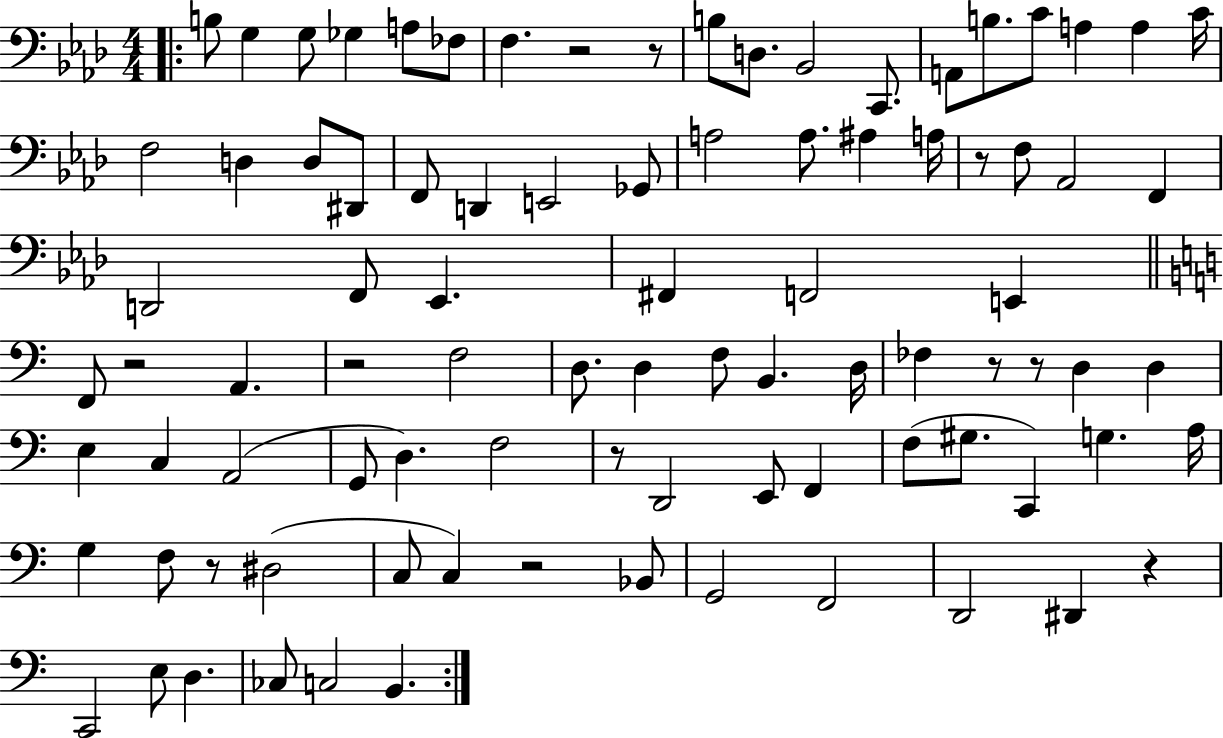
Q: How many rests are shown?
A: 11